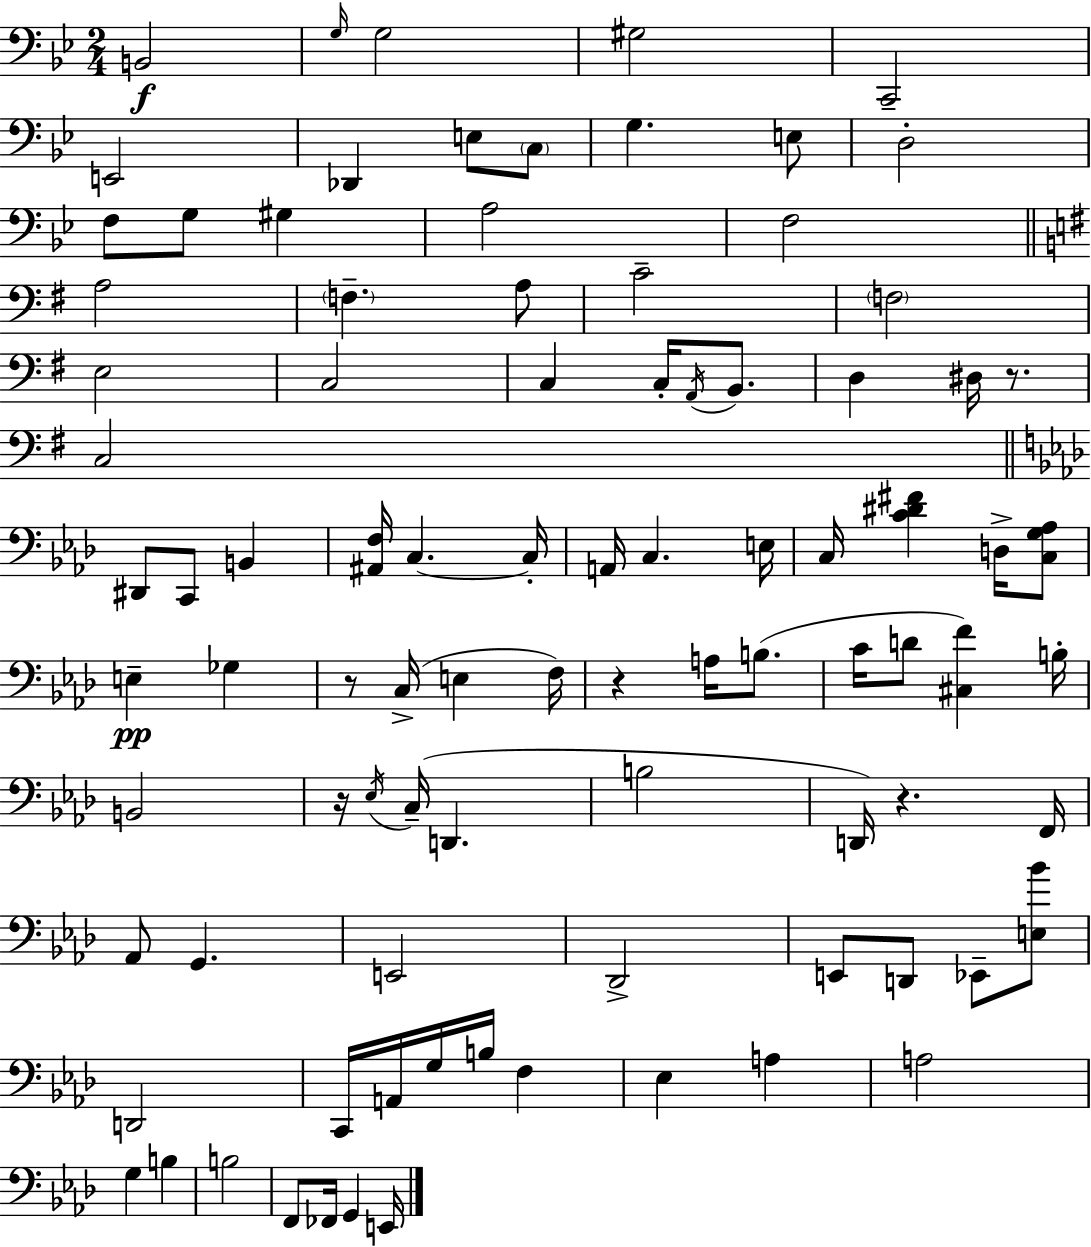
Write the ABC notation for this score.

X:1
T:
M:2/4
L:1/8
K:Gm clef=bass
!f!=B,,4 | {G,/2} G,4 | ^G,4 | !tenuto!C,,4 |
=E,,4 | _D,,2 =E, C, | G,3 =E, | .D,4 |
F, G, ^G,2 | A,4 | F,4 ||
K:Em clef=bass
A,4 | !tenuto!=F,3 A, | !tenuto!C4 | =F,4 |
E,4 | C,4 | C,2 .C,/2 {/A,,/2} B,,3/2 | D,2 ^D,/2 z3/2 |
C,4 ||
K:Ab clef=bass
^D,, C,, =B,,2 | [^A,,F,]/2 C,3- .C,/2 | =A,,/2 C,3 =E,/2 | C,/2 [C^D^F]2 !accent!=D,/2 [C,G,A,] |
!pp!!tenuto!=E,2 _G,2 | z (!accent!C,/2 =E,2 F,/2) | z2 =A,/2 (=B,3/2 | C/2 =D [^C,F]2) .=B,/2 |
=B,,4 | z/2 {/E,/2} (!tenuto!C,/2 =D,,3 | =B,4 | =D,,/2) z3 F,,/2 |
A,, G,,3 | =E,,4 | !accent!D,,4 | =E,, =D,, !tenuto!_E,, [=E,B] |
=D,,4 | C,,/2 =A,,/2 G,/2 =B,/2 F,2 | E,2 =A,2 | =A,4 |
G,2 =B,2 | =B,4 | F,, _F,,/2 G,,2 =E,,/2 |]